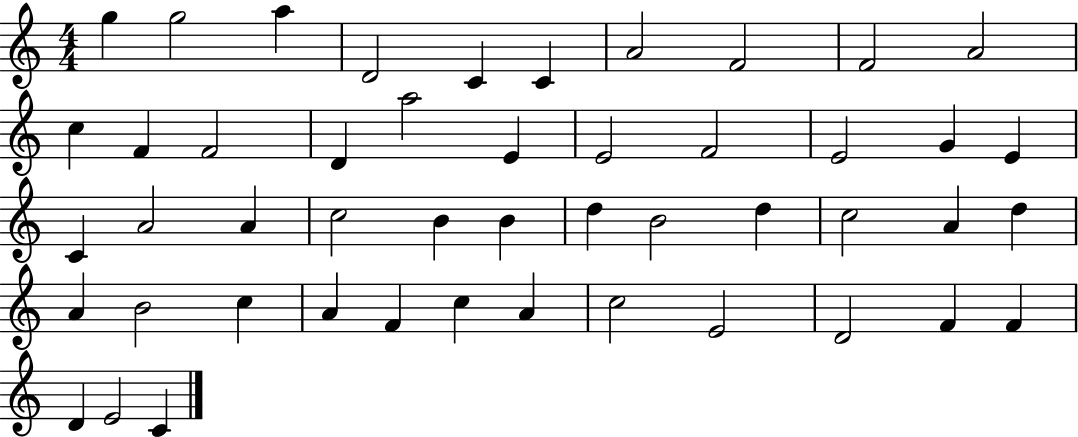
X:1
T:
M:4/4
L:1/8
K:C
g2 g4 a2 | D4 C2 C2 | A4 F4 | F4 A4 |
c2 F2 F4 | D2 a4 E2 | E4 F4 | E4 G2 E2 |
C2 A4 A2 | c4 B2 B2 | d2 B4 d2 | c4 A2 d2 |
A2 B4 c2 | A2 F2 c2 A2 | c4 E4 | D4 F2 F2 |
D2 E4 C2 |]